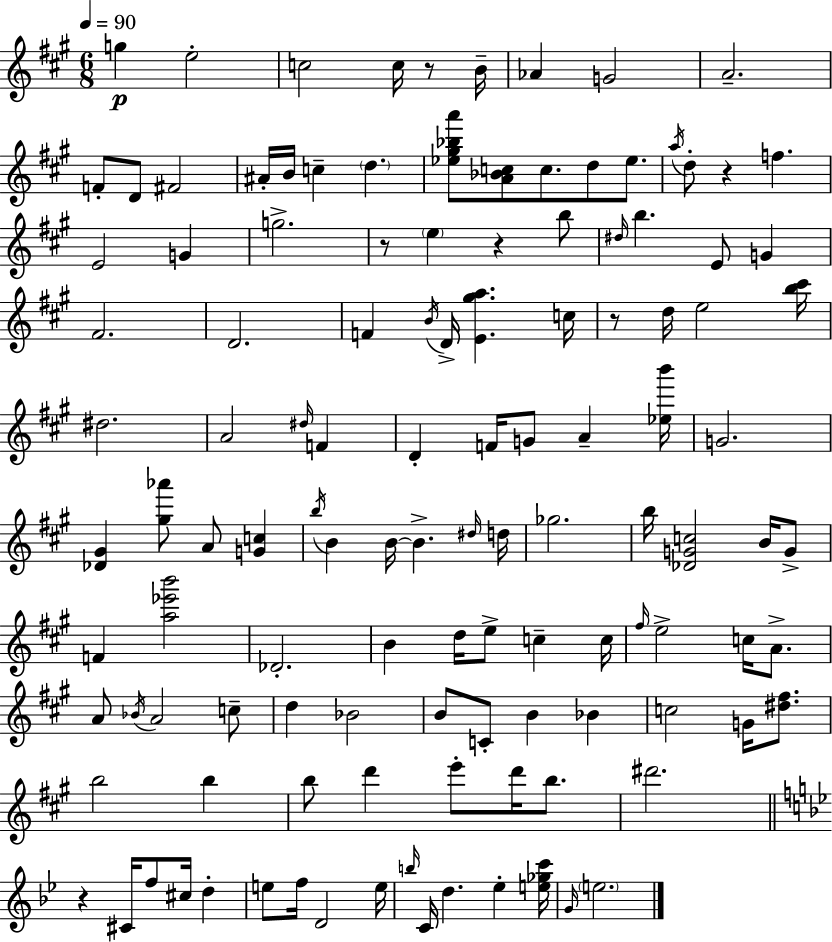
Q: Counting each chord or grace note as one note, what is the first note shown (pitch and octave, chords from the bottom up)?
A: G5